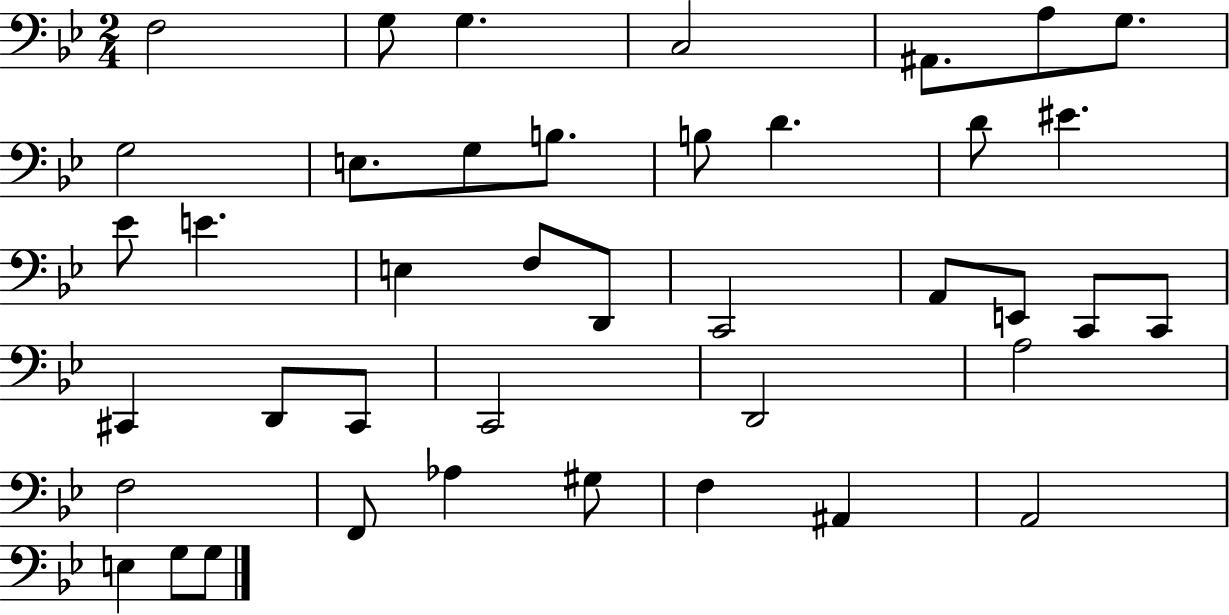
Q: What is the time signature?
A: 2/4